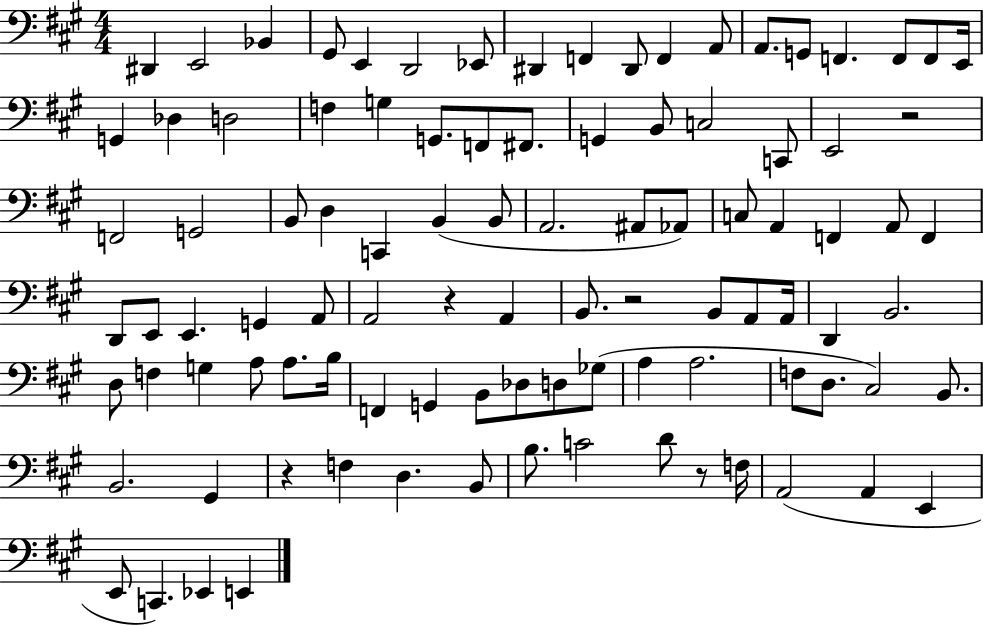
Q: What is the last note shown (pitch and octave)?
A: E2